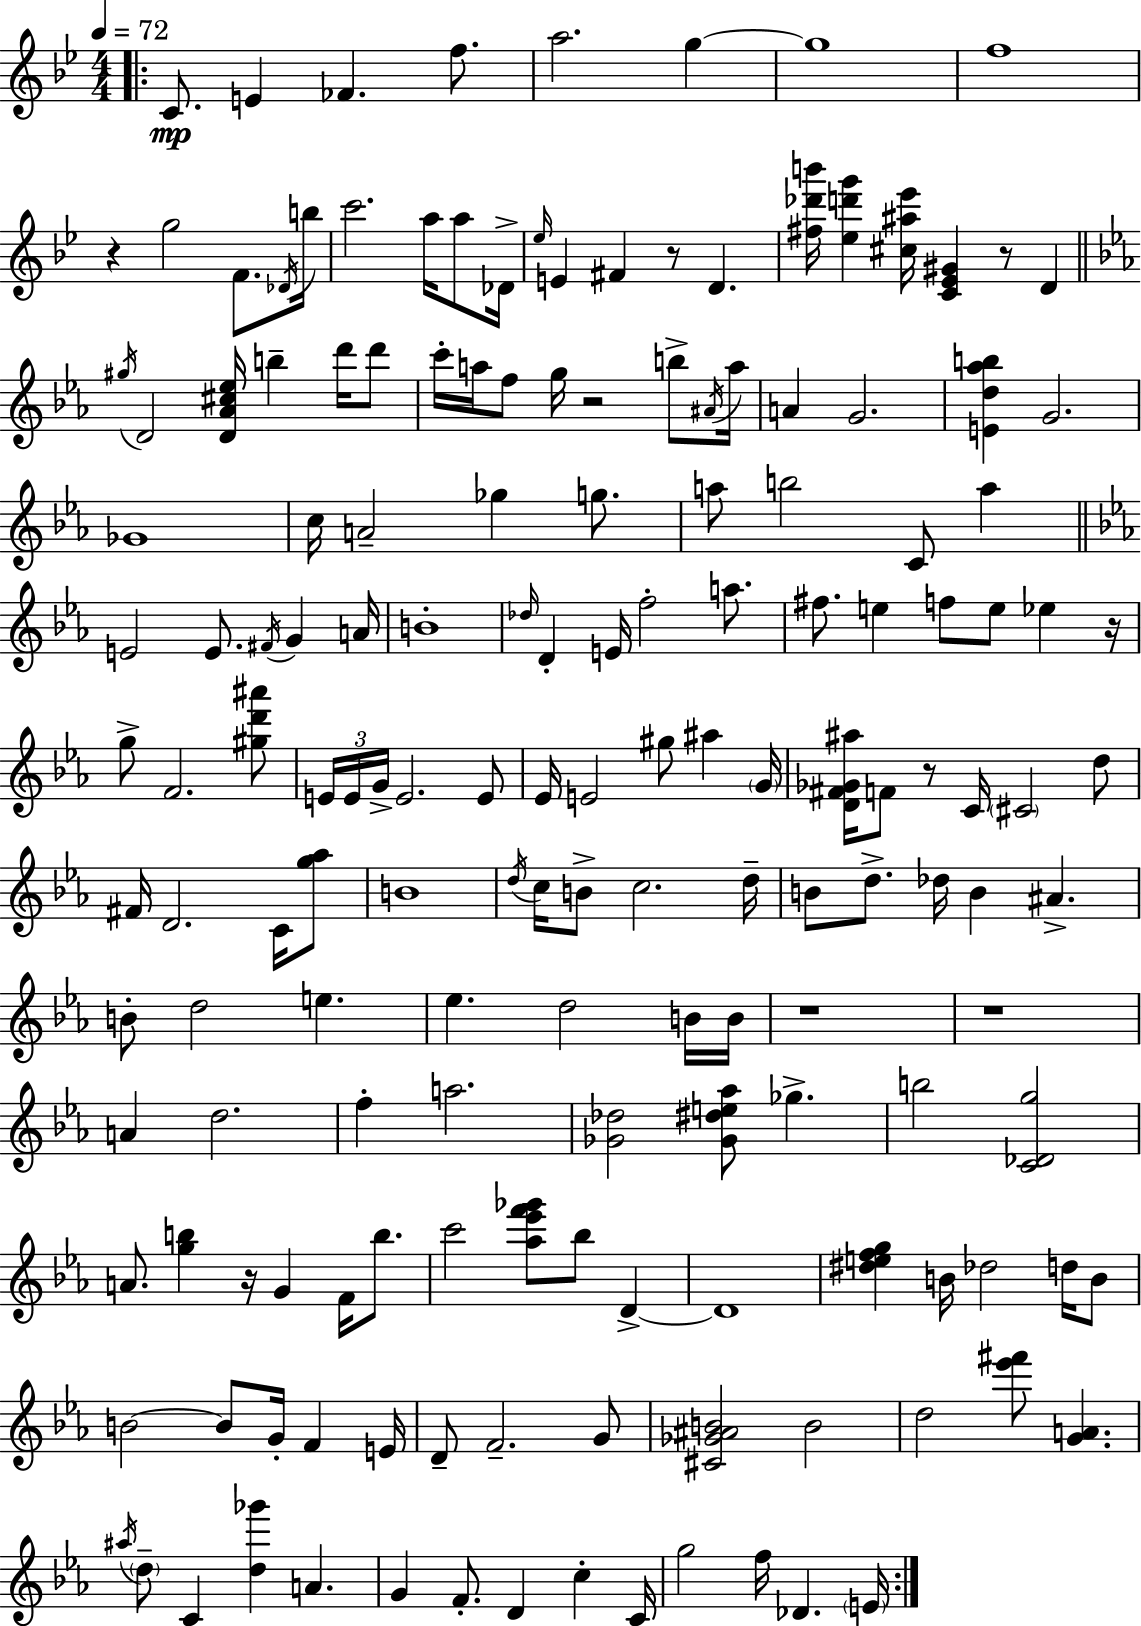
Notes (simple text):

C4/e. E4/q Fb4/q. F5/e. A5/h. G5/q G5/w F5/w R/q G5/h F4/e. {Db4/s} B5/s C6/h. A5/s A5/e Db4/s {Eb5/s} E4/q F#4/q R/e D4/q. [F#5,Db6,B6]/s [Eb5,D6,G6]/q [C#5,A#5,Eb6]/s [C4,Eb4,G#4]/q R/e D4/q {G#5/s} D4/h [D4,Ab4,C#5,Eb5]/s B5/q D6/s D6/e C6/s A5/s F5/e G5/s R/h B5/e {A#4/s} A5/s A4/q G4/h. [E4,D5,Ab5,B5]/q G4/h. Gb4/w C5/s A4/h Gb5/q G5/e. A5/e B5/h C4/e A5/q E4/h E4/e. {F#4/s} G4/q A4/s B4/w {Db5/s} D4/q E4/s F5/h A5/e. F#5/e. E5/q F5/e E5/e Eb5/q R/s G5/e F4/h. [G#5,D6,A#6]/e 3(E4/s E4/s G4/s) E4/h. E4/e Eb4/s E4/h G#5/e A#5/q G4/s [D4,F#4,Gb4,A#5]/s F4/e R/e C4/s C#4/h D5/e F#4/s D4/h. C4/s [G5,Ab5]/e B4/w {D5/s} C5/s B4/e C5/h. D5/s B4/e D5/e. Db5/s B4/q A#4/q. B4/e D5/h E5/q. Eb5/q. D5/h B4/s B4/s R/w R/w A4/q D5/h. F5/q A5/h. [Gb4,Db5]/h [Gb4,D#5,E5,Ab5]/e Gb5/q. B5/h [C4,Db4,G5]/h A4/e. [G5,B5]/q R/s G4/q F4/s B5/e. C6/h [Ab5,Eb6,F6,Gb6]/e Bb5/e D4/q D4/w [D#5,E5,F5,G5]/q B4/s Db5/h D5/s B4/e B4/h B4/e G4/s F4/q E4/s D4/e F4/h. G4/e [C#4,Gb4,A#4,B4]/h B4/h D5/h [Eb6,F#6]/e [G4,A4]/q. {A#5/s} D5/e C4/q [D5,Gb6]/q A4/q. G4/q F4/e. D4/q C5/q C4/s G5/h F5/s Db4/q. E4/s